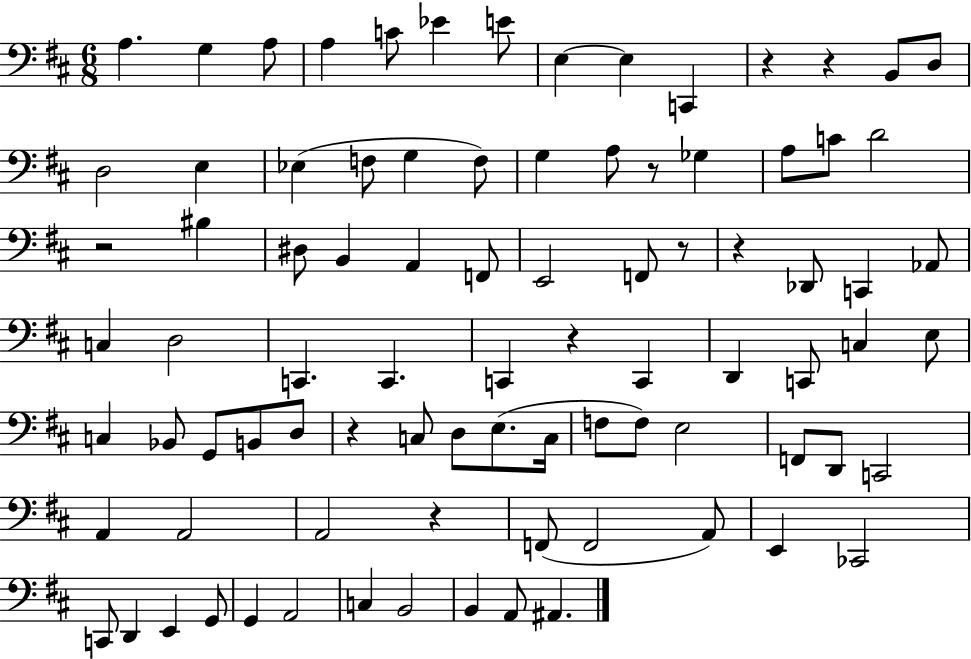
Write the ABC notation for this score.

X:1
T:
M:6/8
L:1/8
K:D clef=bass
A,3 G,2 A, | A,2 =C _E2 =E | E,2- E,2 =C,,2 | z2 z2 B,, D, |
D,4 E,2 | (_E,2 =F, G,2 =F,) | G,2 A, z _G,2 | A, =C D4 |
z4 ^B,2 | ^D, B,,2 A,,2 =F,, | E,,4 =F,, z | z2 _D,, =C,,2 _A,, |
=C,2 D,4 | =C,,3 =C,,3 | =C,,2 z2 =C,,2 | D,,2 =C,, =C,2 E, |
=C,2 _B,, G,, =B,, D, | z2 =C, D, (E,3/2 =C,/2 | =F, =F,) E,4 | =F,, D,, =C,,4 |
A,,2 A,,4 | A,,4 z2 | (=F,, =F,,4 A,,) | E,,2 _C,,4 |
=C,, D,,2 E,,2 G,, | G,,2 A,,4 | =C,2 B,,4 | B,,2 A,, ^A,,3 |]